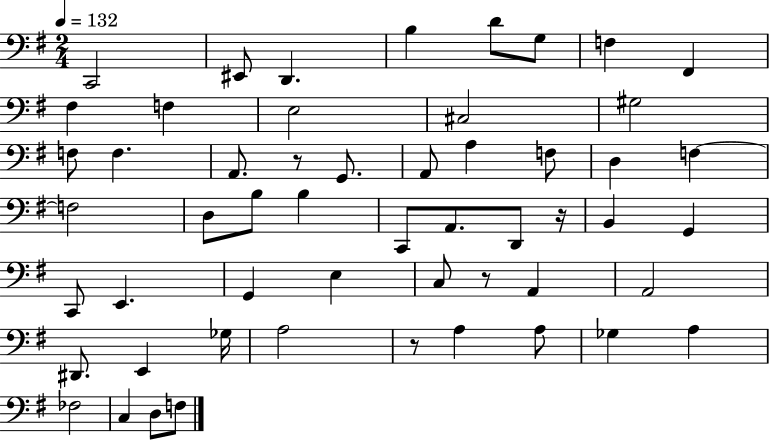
C2/h E#2/e D2/q. B3/q D4/e G3/e F3/q F#2/q F#3/q F3/q E3/h C#3/h G#3/h F3/e F3/q. A2/e. R/e G2/e. A2/e A3/q F3/e D3/q F3/q F3/h D3/e B3/e B3/q C2/e A2/e. D2/e R/s B2/q G2/q C2/e E2/q. G2/q E3/q C3/e R/e A2/q A2/h D#2/e. E2/q Gb3/s A3/h R/e A3/q A3/e Gb3/q A3/q Fb3/h C3/q D3/e F3/e